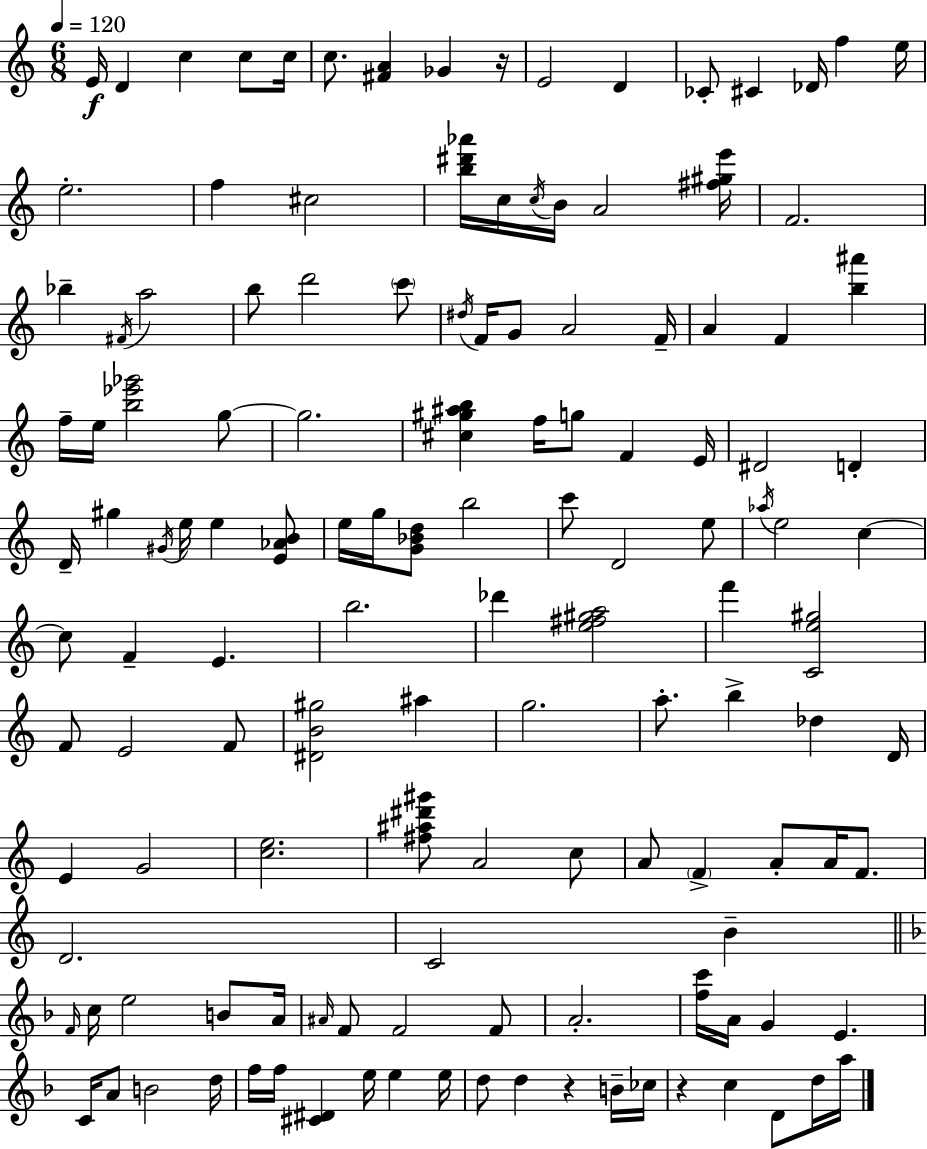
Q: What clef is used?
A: treble